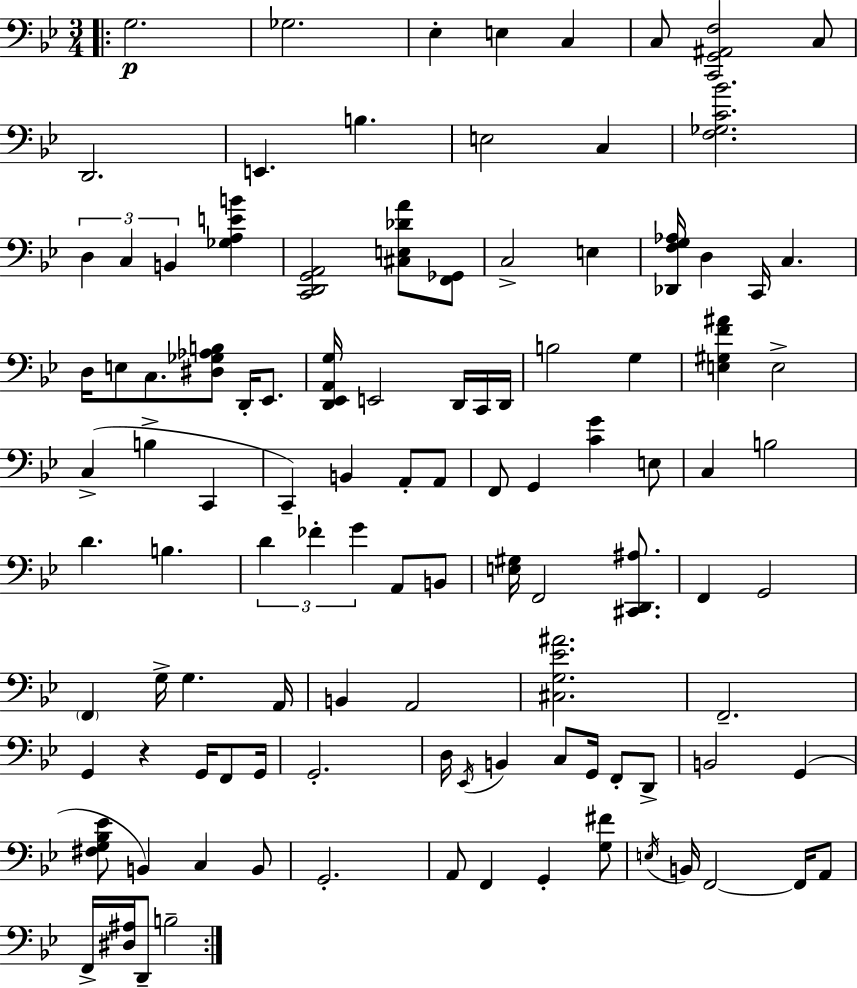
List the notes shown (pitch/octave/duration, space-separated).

G3/h. Gb3/h. Eb3/q E3/q C3/q C3/e [C2,G2,A#2,F3]/h C3/e D2/h. E2/q. B3/q. E3/h C3/q [F3,Gb3,C4,Bb4]/h. 3(D3/q C3/q B2/q) [Gb3,A3,E4,B4]/q [C2,D2,G2,A2]/h [C#3,E3,Db4,A4]/e [F2,Gb2]/e C3/h E3/q [Db2,F3,G3,Ab3]/s D3/q C2/s C3/q. D3/s E3/e C3/e. [D#3,Gb3,Ab3,B3]/e D2/s Eb2/e. [D2,Eb2,A2,G3]/s E2/h D2/s C2/s D2/s B3/h G3/q [E3,G#3,F4,A#4]/q E3/h C3/q B3/q C2/q C2/q B2/q A2/e A2/e F2/e G2/q [C4,G4]/q E3/e C3/q B3/h D4/q. B3/q. 3(D4/q Fb4/q G4/q) A2/e B2/e [E3,G#3]/s F2/h [C#2,D2,A#3]/e. F2/q G2/h F2/q G3/s G3/q. A2/s B2/q A2/h [C#3,G3,Eb4,A#4]/h. F2/h. G2/q R/q G2/s F2/e G2/s G2/h. D3/s {Eb2/s} B2/q C3/e G2/s F2/e D2/e B2/h G2/q [F#3,G3,Bb3,Eb4]/e B2/q C3/q B2/e G2/h. A2/e F2/q G2/q [G3,F#4]/e {E3/s} B2/s F2/h F2/s A2/e F2/s [D#3,A#3]/s D2/e B3/h